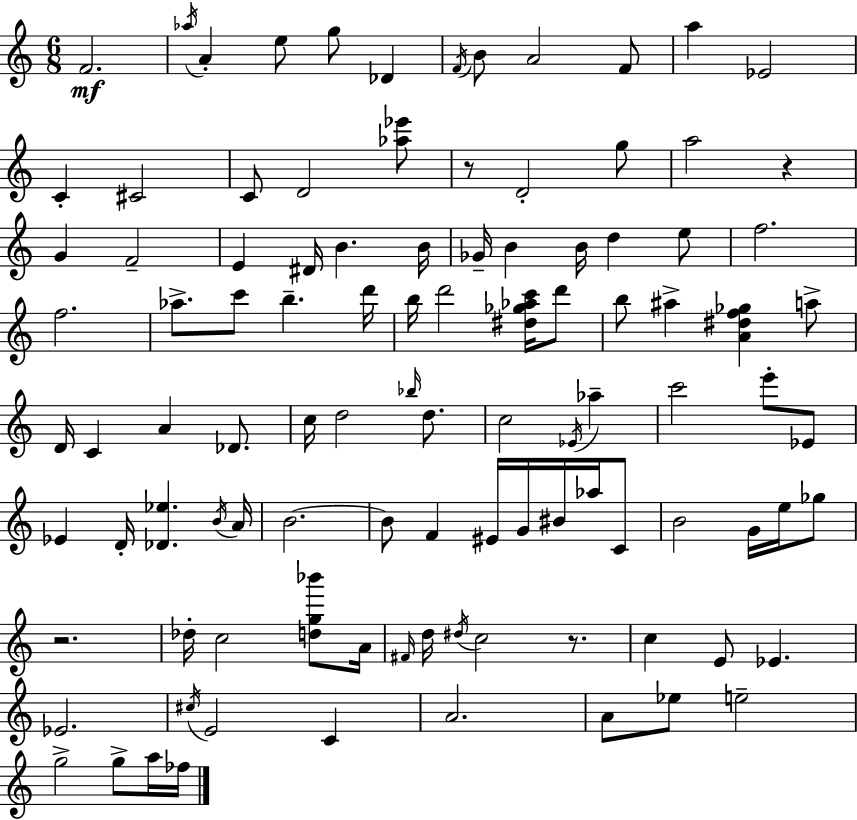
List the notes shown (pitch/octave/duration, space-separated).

F4/h. {Ab5/s} A4/q E5/e G5/e Db4/q {F4/s} B4/e A4/h F4/e A5/q Eb4/h C4/q C#4/h C4/e D4/h [Ab5,Eb6]/e R/e D4/h G5/e A5/h R/q G4/q F4/h E4/q D#4/s B4/q. B4/s Gb4/s B4/q B4/s D5/q E5/e F5/h. F5/h. Ab5/e. C6/e B5/q. D6/s B5/s D6/h [D#5,Gb5,Ab5,C6]/s D6/e B5/e A#5/q [A4,D#5,F5,Gb5]/q A5/e D4/s C4/q A4/q Db4/e. C5/s D5/h {Bb5/s} D5/e. C5/h {Eb4/s} Ab5/q C6/h E6/e Eb4/e Eb4/q D4/s [Db4,Eb5]/q. {B4/s} A4/s B4/h. B4/e F4/q E#4/s G4/s B#4/s Ab5/s C4/e B4/h G4/s E5/s Gb5/e R/h. Db5/s C5/h [D5,G5,Bb6]/e A4/s {F#4/s} D5/s {D#5/s} C5/h R/e. C5/q E4/e Eb4/q. Eb4/h. {C#5/s} E4/h C4/q A4/h. A4/e Eb5/e E5/h G5/h G5/e A5/s Fb5/s